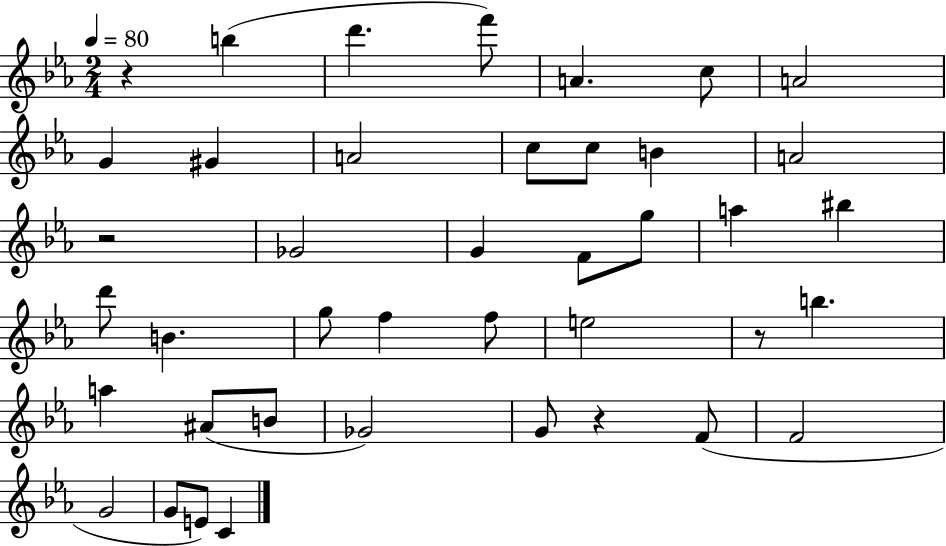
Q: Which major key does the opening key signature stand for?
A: Eb major